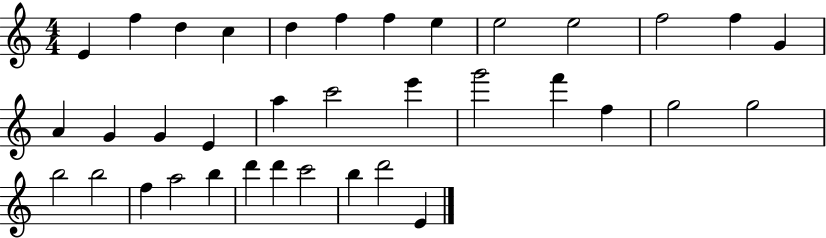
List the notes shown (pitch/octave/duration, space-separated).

E4/q F5/q D5/q C5/q D5/q F5/q F5/q E5/q E5/h E5/h F5/h F5/q G4/q A4/q G4/q G4/q E4/q A5/q C6/h E6/q G6/h F6/q F5/q G5/h G5/h B5/h B5/h F5/q A5/h B5/q D6/q D6/q C6/h B5/q D6/h E4/q